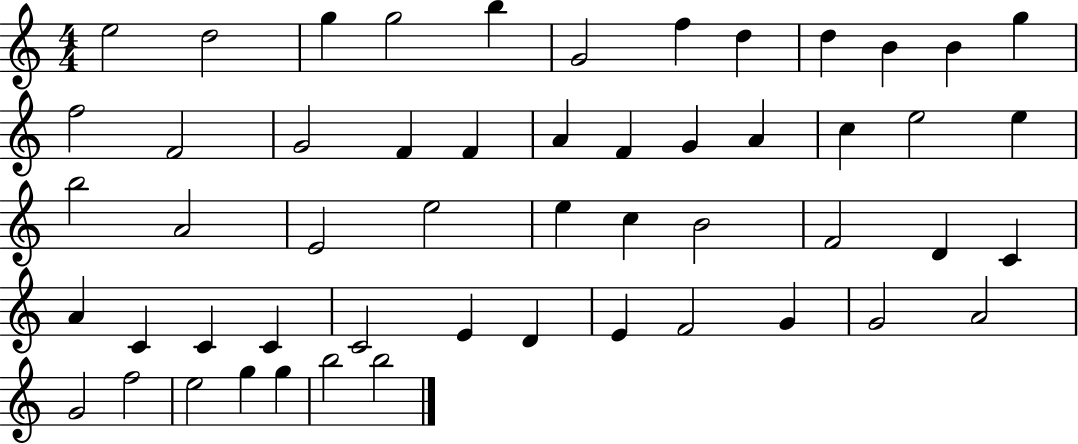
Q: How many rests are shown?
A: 0